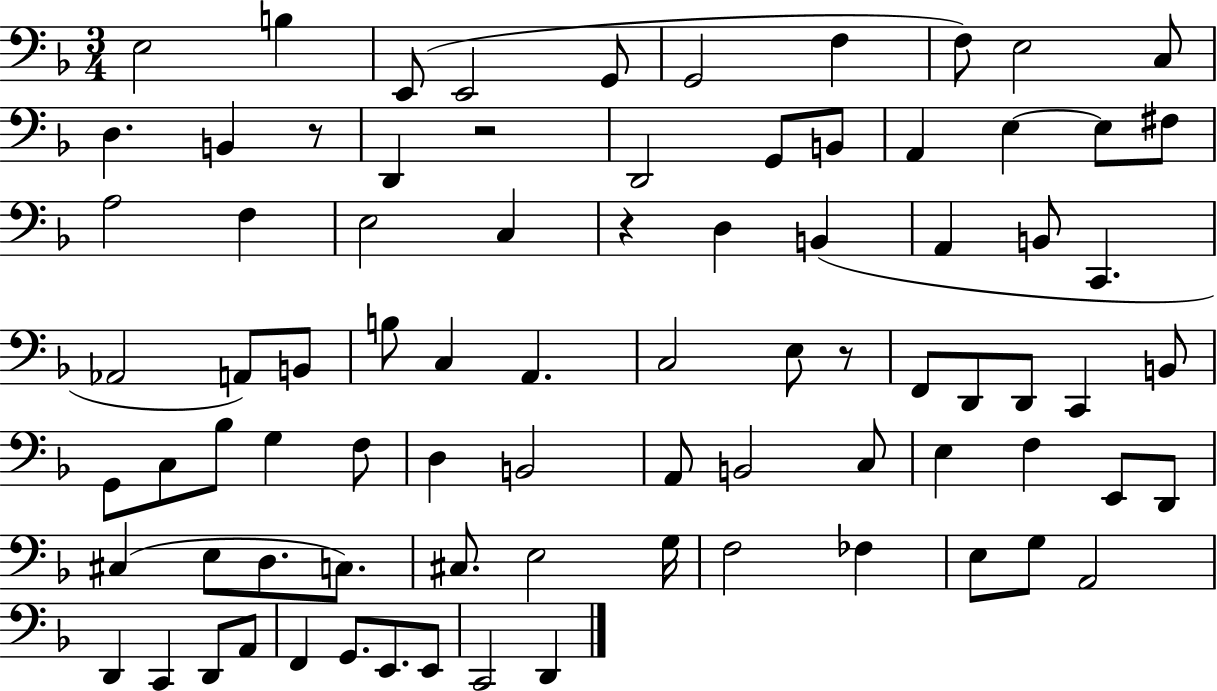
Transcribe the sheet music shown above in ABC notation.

X:1
T:
M:3/4
L:1/8
K:F clef=bass
E,4 =B,2 | (E,, E,,4 G,, | G,,4 F,2 | F,) E,4 C, |
D,3 =B,,2 z | D,,2 z4 | D,,4 G,, =B,, | A,,2 E,2- E, ^F, |
A,4 F,2 | E,4 C,2 | z2 D,2 (=B,,2 | A,,2 =B,, C,,3 |
_A,,4 =A,,) =B,, | =B, C,2 A,,3 | C,4 E, z | F,, D,, D,, C,,2 =B,, |
G,, C, B, G,2 F, | D,2 =B,,4 | A,, =B,,4 C, | E,2 F,2 E,, D,, |
(^C,2 E, D,3/2 =C,3/2) | ^C,3/2 E,4 G,/2 | F,4 _F,2 | E, G, A,,4 |
D,,2 C,,2 D,, A,, | F,,2 G,,3/2 E,,3/2 E,, | C,,4 D,,2 |]